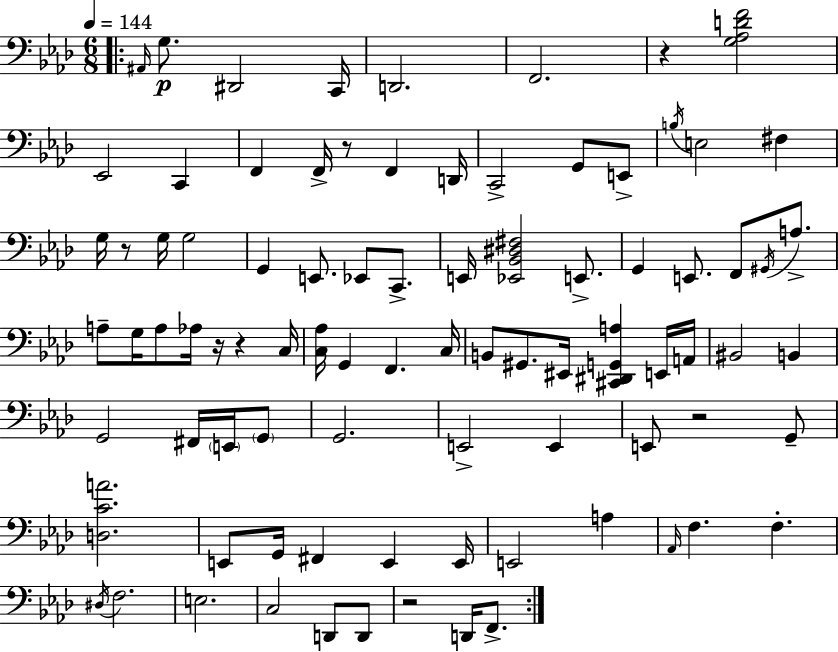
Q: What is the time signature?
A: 6/8